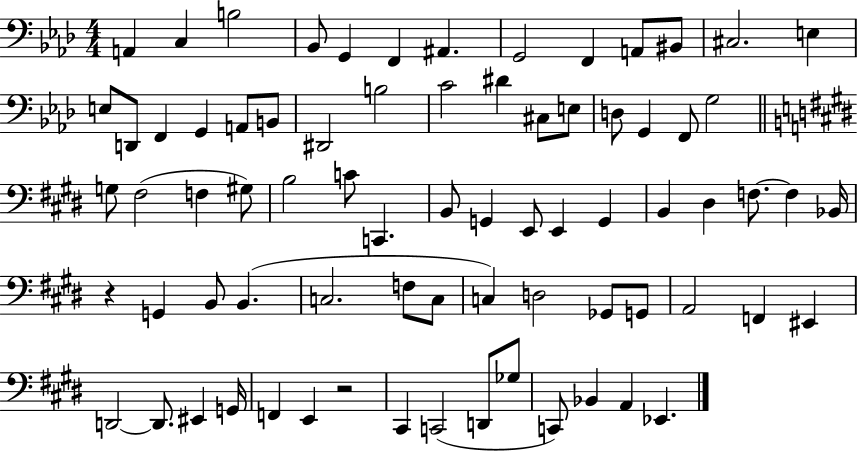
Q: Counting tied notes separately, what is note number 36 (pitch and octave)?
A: C2